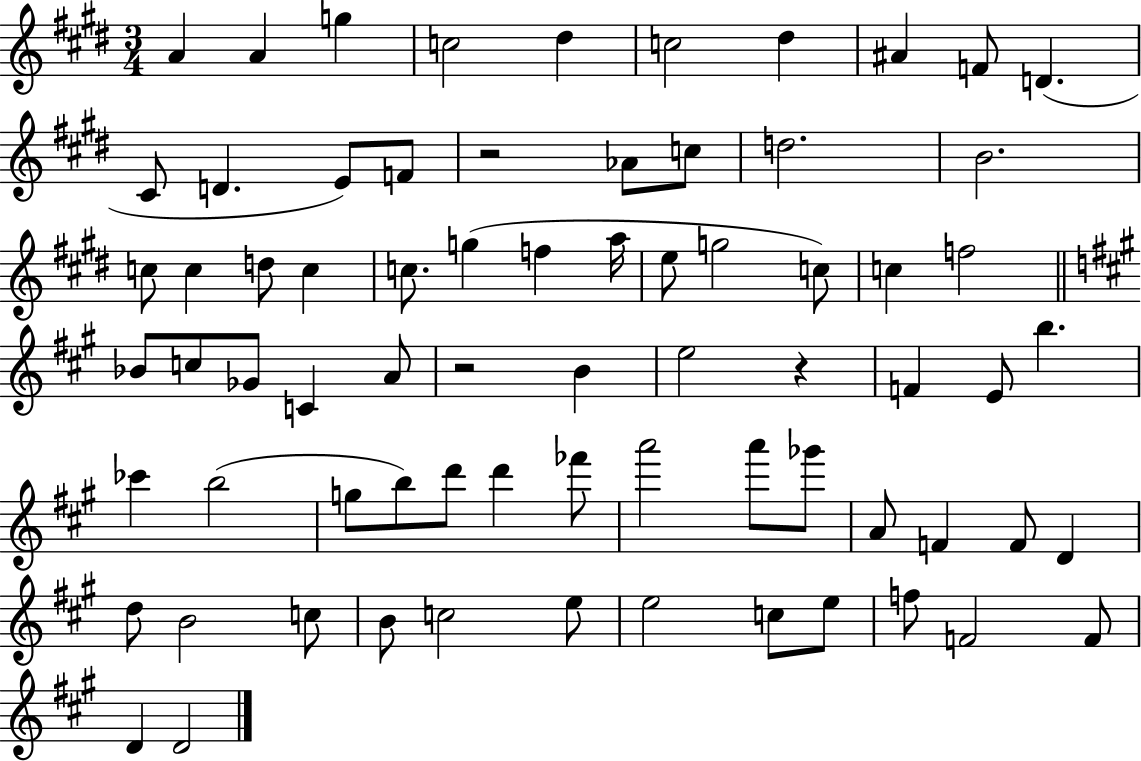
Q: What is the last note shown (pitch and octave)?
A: D4